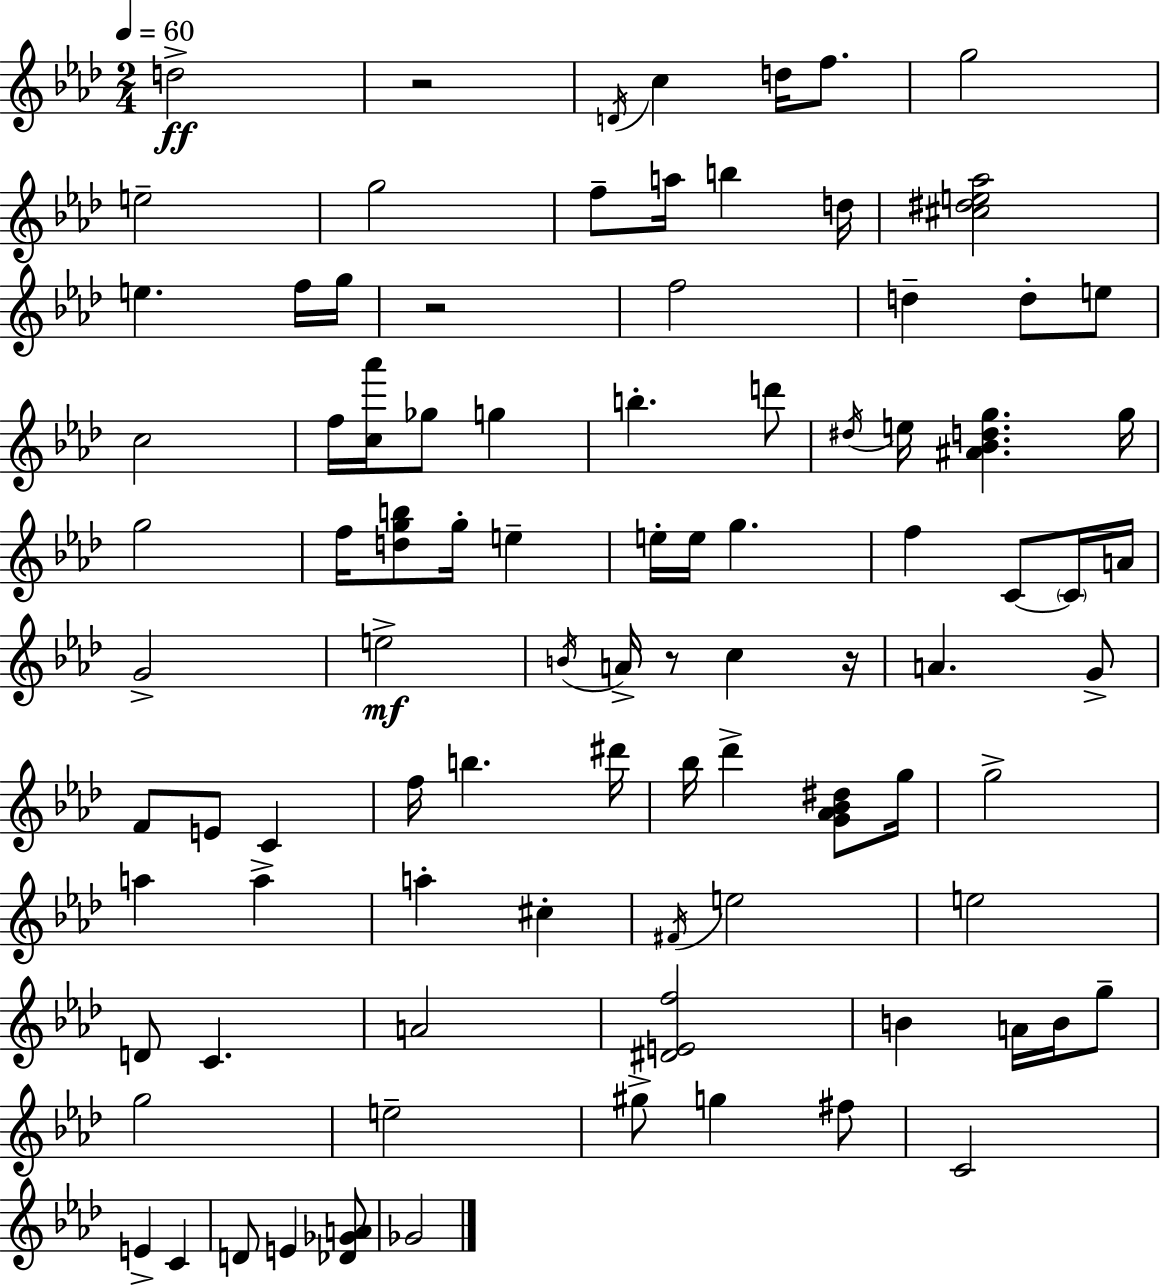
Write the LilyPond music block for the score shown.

{
  \clef treble
  \numericTimeSignature
  \time 2/4
  \key f \minor
  \tempo 4 = 60
  d''2->\ff | r2 | \acciaccatura { d'16 } c''4 d''16 f''8. | g''2 | \break e''2-- | g''2 | f''8-- a''16 b''4 d''16 | <cis'' dis'' e'' aes''>2 | \break e''4. f''16 g''16 | r2 | f''2 | d''4-- d''8-. e''8 | \break c''2 | f''16 <c'' aes'''>16 ges''8 g''4 | b''4.-. d'''8 | \acciaccatura { dis''16 } e''16 <ais' bes' d'' g''>4. g''16 | \break g''2 | f''16 <d'' g'' b''>8 g''16-. e''4-- | e''16-. e''16 g''4. | f''4 c'8~ \parenthesize c'16 a'16 | \break g'2-> | e''2->\mf | \acciaccatura { b'16 } a'16-> r8 c''4 r16 | a'4. g'8-> | \break f'8 e'8 c'4 | f''16 b''4. dis'''16 | bes''16 des'''4-> <g' aes' bes' dis''>8 g''16 | g''2-> | \break a''4 a''4-> | a''4-. cis''4-. | \acciaccatura { fis'16 } e''2 | e''2 | \break d'8 c'4. | a'2 | <dis' e' f''>2 | b'4 a'16 b'16 g''8-- | \break g''2 | e''2-- | gis''8-> g''4 fis''8 | c'2 | \break e'4-> c'4 | d'8 e'4 <des' ges' a'>8 | ges'2 | \bar "|."
}